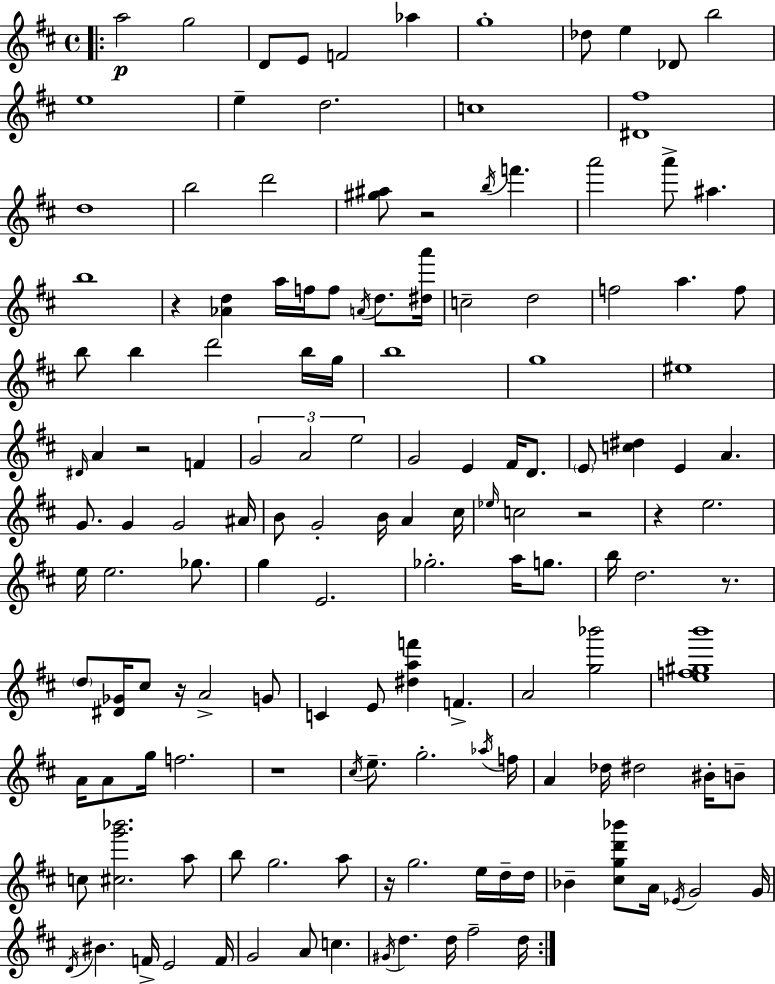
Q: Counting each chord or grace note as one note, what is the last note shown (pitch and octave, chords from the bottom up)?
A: D5